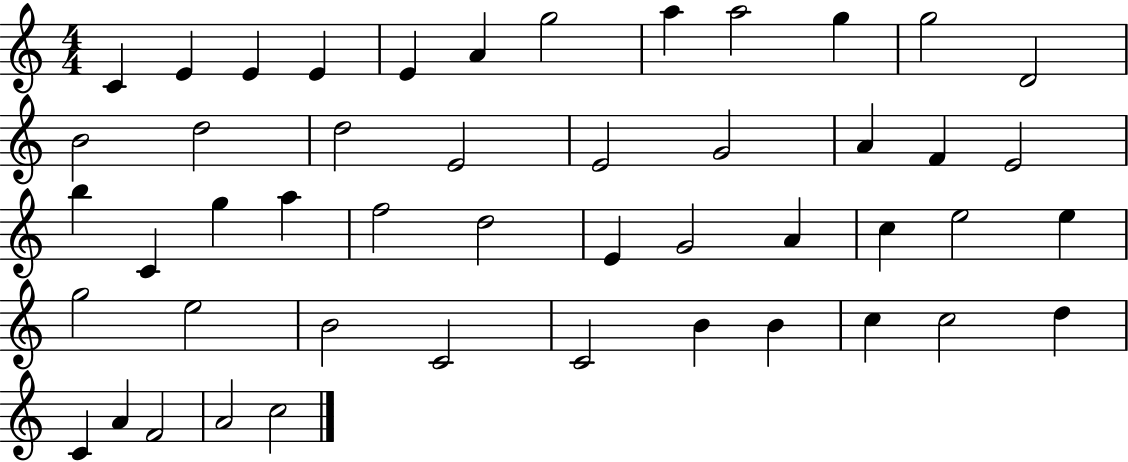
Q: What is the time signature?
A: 4/4